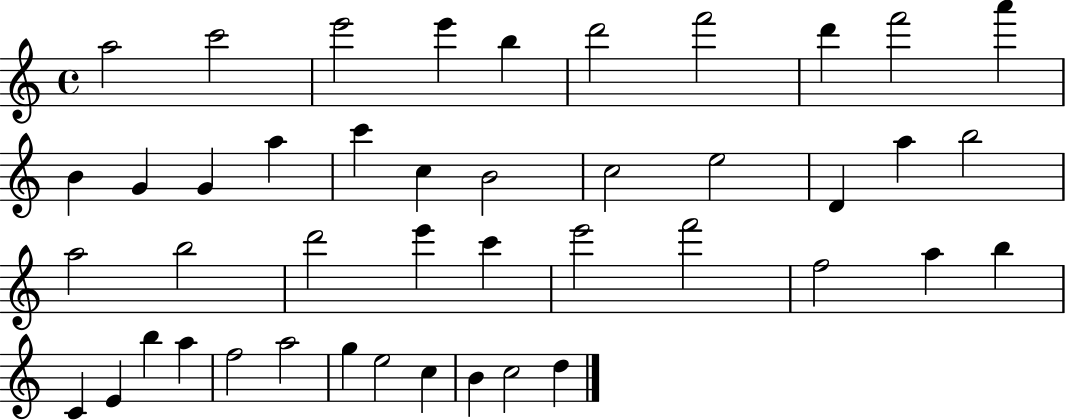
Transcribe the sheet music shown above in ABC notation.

X:1
T:
M:C
L:1/8
K:C
a4 c'4 | e'4 e'2 b2 | d'4 f'4 | d'2 f'4 a'2 |
B2 G2 G2 a2 | c'2 c2 B4 | c4 e4 | D2 a2 b4 |
a4 b4 | d'4 e'2 c'2 | e'4 f'4 | f4 a2 b2 |
C2 E2 b2 a2 | f4 a4 | g2 e4 c2 | B2 c4 d2 |]